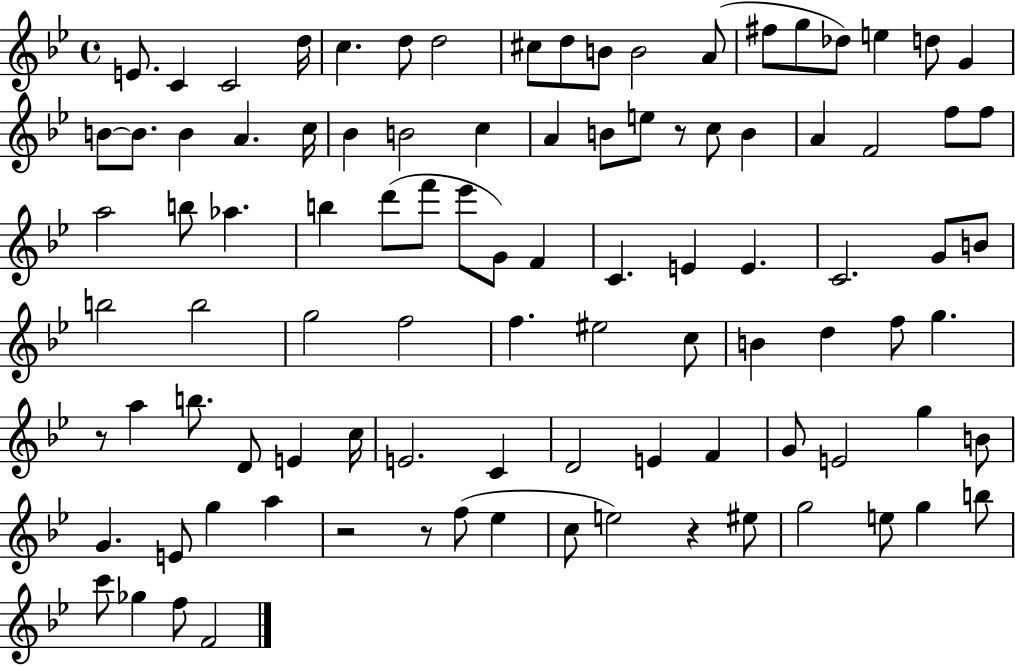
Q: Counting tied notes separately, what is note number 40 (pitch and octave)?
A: D6